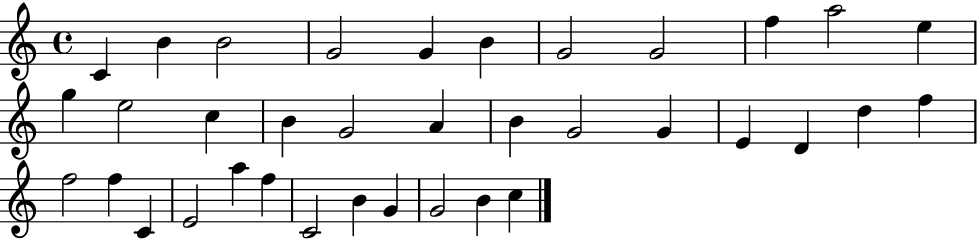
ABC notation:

X:1
T:
M:C
L:1/8
K:C
C2 B2 B4 | G4 G2 B2 | G4 G4 | f2 a4 e2 |
g2 e4 c2 | B2 G4 A2 | B2 G4 G2 | E2 D2 d2 f2 |
f4 f2 C2 | E4 a2 f2 | C4 B2 G2 | G4 B2 c2 |]